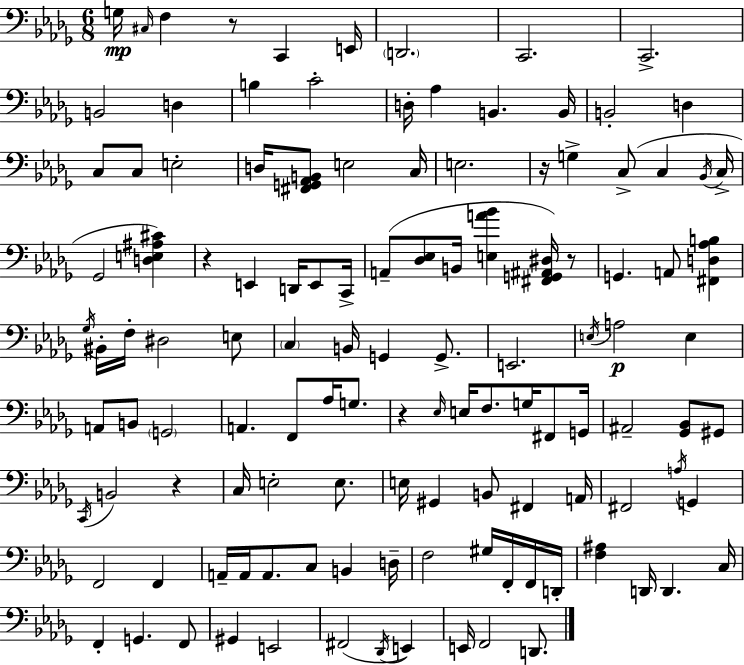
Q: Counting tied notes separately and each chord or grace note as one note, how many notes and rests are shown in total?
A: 121